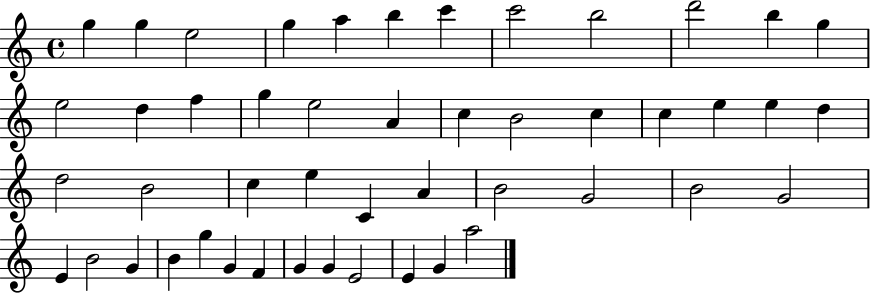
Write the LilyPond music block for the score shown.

{
  \clef treble
  \time 4/4
  \defaultTimeSignature
  \key c \major
  g''4 g''4 e''2 | g''4 a''4 b''4 c'''4 | c'''2 b''2 | d'''2 b''4 g''4 | \break e''2 d''4 f''4 | g''4 e''2 a'4 | c''4 b'2 c''4 | c''4 e''4 e''4 d''4 | \break d''2 b'2 | c''4 e''4 c'4 a'4 | b'2 g'2 | b'2 g'2 | \break e'4 b'2 g'4 | b'4 g''4 g'4 f'4 | g'4 g'4 e'2 | e'4 g'4 a''2 | \break \bar "|."
}